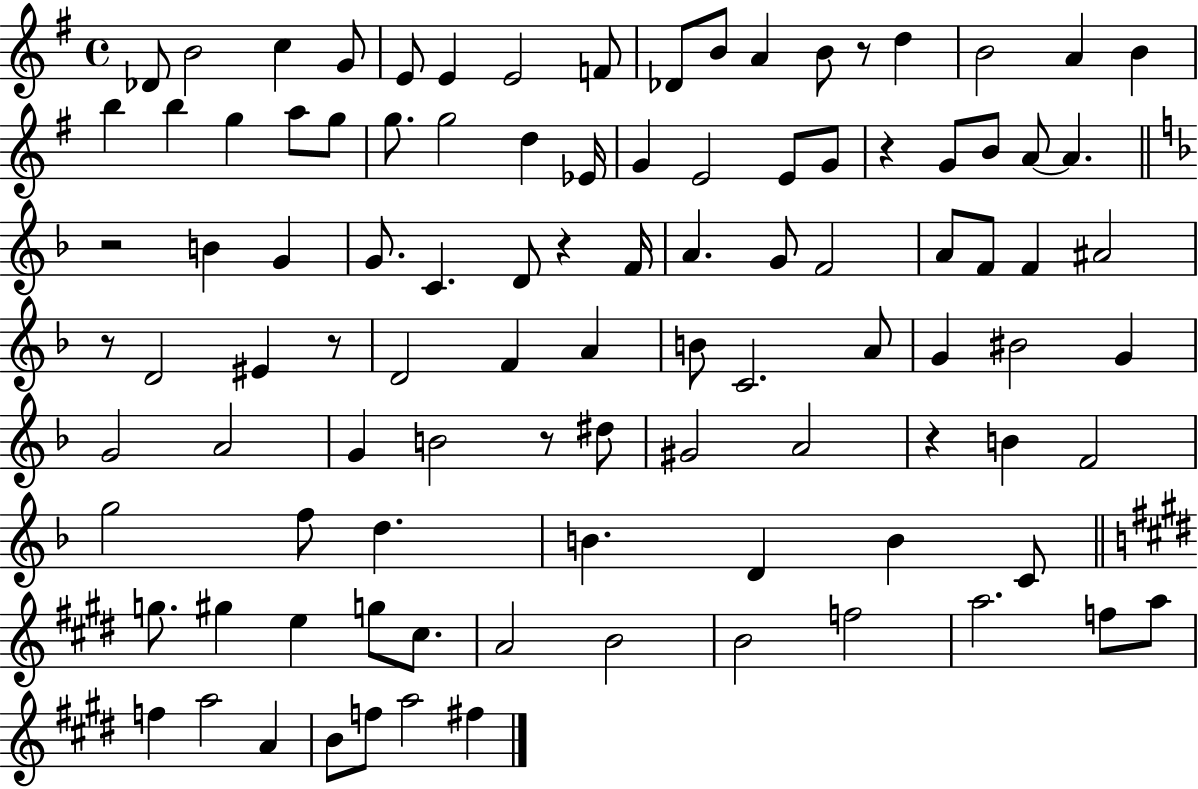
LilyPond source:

{
  \clef treble
  \time 4/4
  \defaultTimeSignature
  \key g \major
  des'8 b'2 c''4 g'8 | e'8 e'4 e'2 f'8 | des'8 b'8 a'4 b'8 r8 d''4 | b'2 a'4 b'4 | \break b''4 b''4 g''4 a''8 g''8 | g''8. g''2 d''4 ees'16 | g'4 e'2 e'8 g'8 | r4 g'8 b'8 a'8~ a'4. | \break \bar "||" \break \key f \major r2 b'4 g'4 | g'8. c'4. d'8 r4 f'16 | a'4. g'8 f'2 | a'8 f'8 f'4 ais'2 | \break r8 d'2 eis'4 r8 | d'2 f'4 a'4 | b'8 c'2. a'8 | g'4 bis'2 g'4 | \break g'2 a'2 | g'4 b'2 r8 dis''8 | gis'2 a'2 | r4 b'4 f'2 | \break g''2 f''8 d''4. | b'4. d'4 b'4 c'8 | \bar "||" \break \key e \major g''8. gis''4 e''4 g''8 cis''8. | a'2 b'2 | b'2 f''2 | a''2. f''8 a''8 | \break f''4 a''2 a'4 | b'8 f''8 a''2 fis''4 | \bar "|."
}